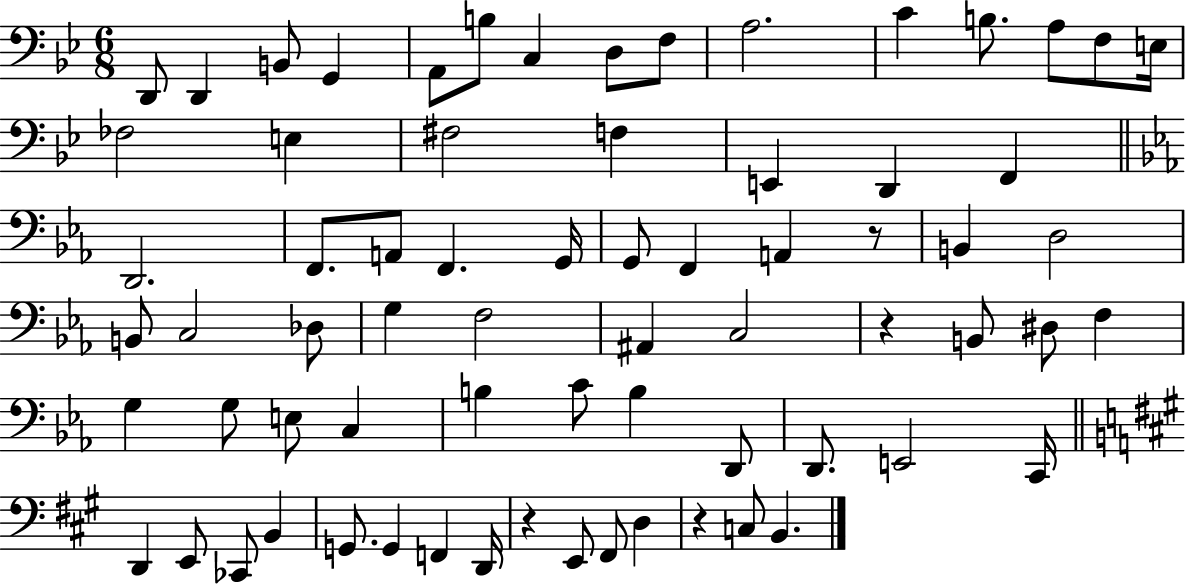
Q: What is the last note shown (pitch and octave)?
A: B2